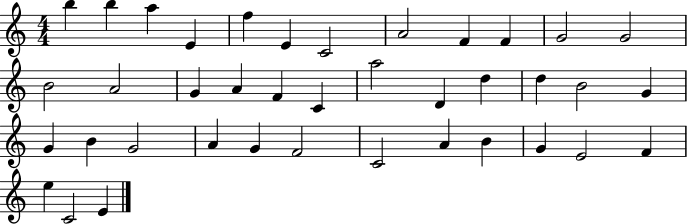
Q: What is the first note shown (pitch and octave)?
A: B5